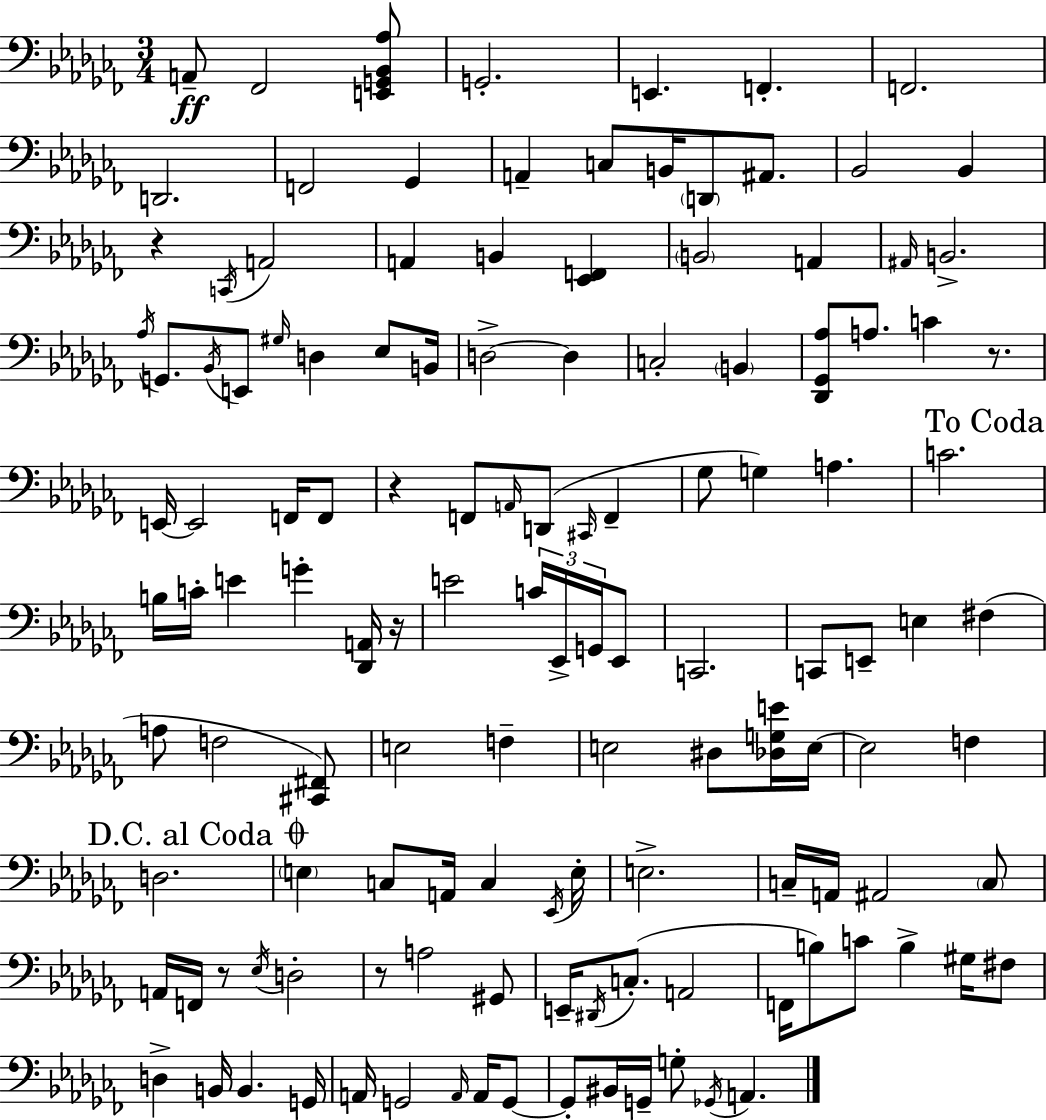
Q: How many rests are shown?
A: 6